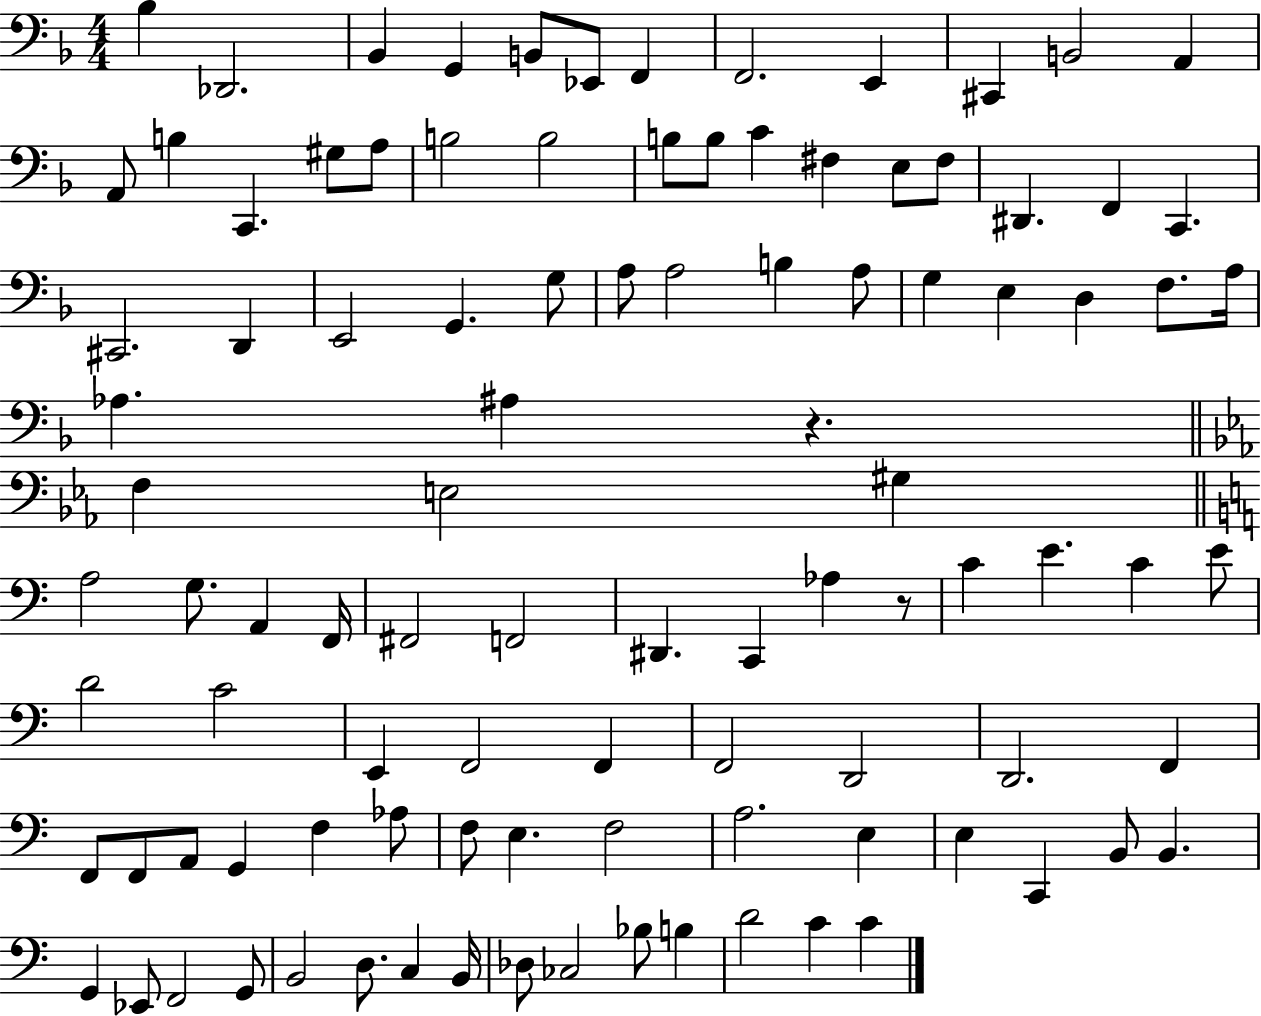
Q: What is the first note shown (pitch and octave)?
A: Bb3